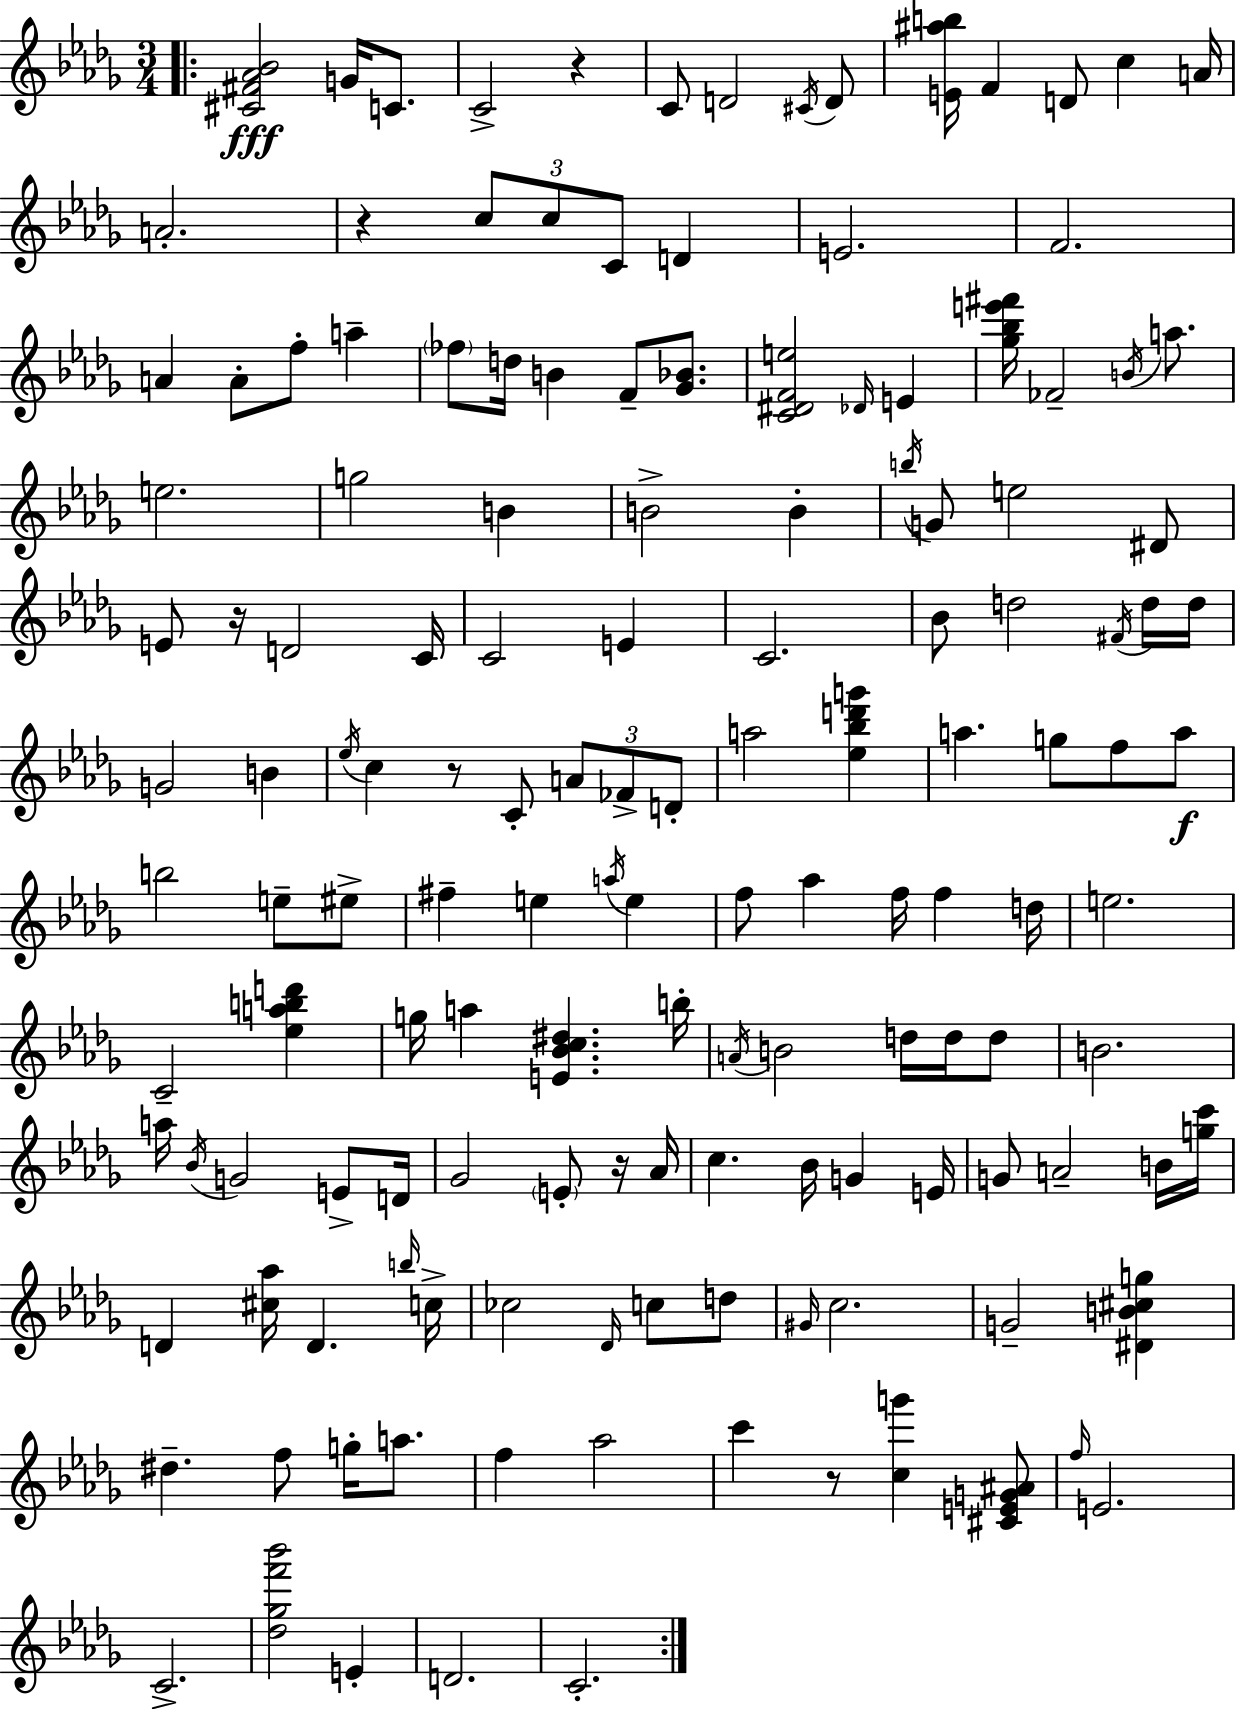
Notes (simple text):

[C#4,F#4,Ab4,Bb4]/h G4/s C4/e. C4/h R/q C4/e D4/h {C#4/s} D4/e [E4,A#5,B5]/s F4/q D4/e C5/q A4/s A4/h. R/q 3(C5/e C5/e C4/e) D4/q E4/h. F4/h. A4/q A4/e F5/e A5/q Fb5/e D5/s B4/q F4/e [Gb4,Bb4]/e. [C4,D#4,F4,E5]/h {Db4/s} E4/q [Gb5,Bb5,E6,F#6]/s Fb4/h {B4/s} A5/e. E5/h. G5/h B4/q B4/h B4/q {B5/s} G4/e E5/h D#4/e E4/e R/s D4/h C4/s C4/h E4/q C4/h. Bb4/e D5/h {F#4/s} D5/s D5/s G4/h B4/q {Eb5/s} C5/q R/e C4/e 3(A4/e Fb4/e D4/e) A5/h [Eb5,Bb5,D6,G6]/q A5/q. G5/e F5/e A5/e B5/h E5/e E#5/e F#5/q E5/q {A5/s} E5/q F5/e Ab5/q F5/s F5/q D5/s E5/h. C4/h [Eb5,A5,B5,D6]/q G5/s A5/q [E4,Bb4,C5,D#5]/q. B5/s {A4/s} B4/h D5/s D5/s D5/e B4/h. A5/s {Bb4/s} G4/h E4/e D4/s Gb4/h E4/e R/s Ab4/s C5/q. Bb4/s G4/q E4/s G4/e A4/h B4/s [G5,C6]/s D4/q [C#5,Ab5]/s D4/q. {B5/s} C5/s Cb5/h {Db4/s} C5/e D5/e {G#4/s} C5/h. G4/h [D#4,B4,C#5,G5]/q D#5/q. F5/e G5/s A5/e. F5/q Ab5/h C6/q R/e [C5,G6]/q [C#4,E4,G4,A#4]/e {F5/s} E4/h. C4/h. [Db5,Gb5,F6,Bb6]/h E4/q D4/h. C4/h.